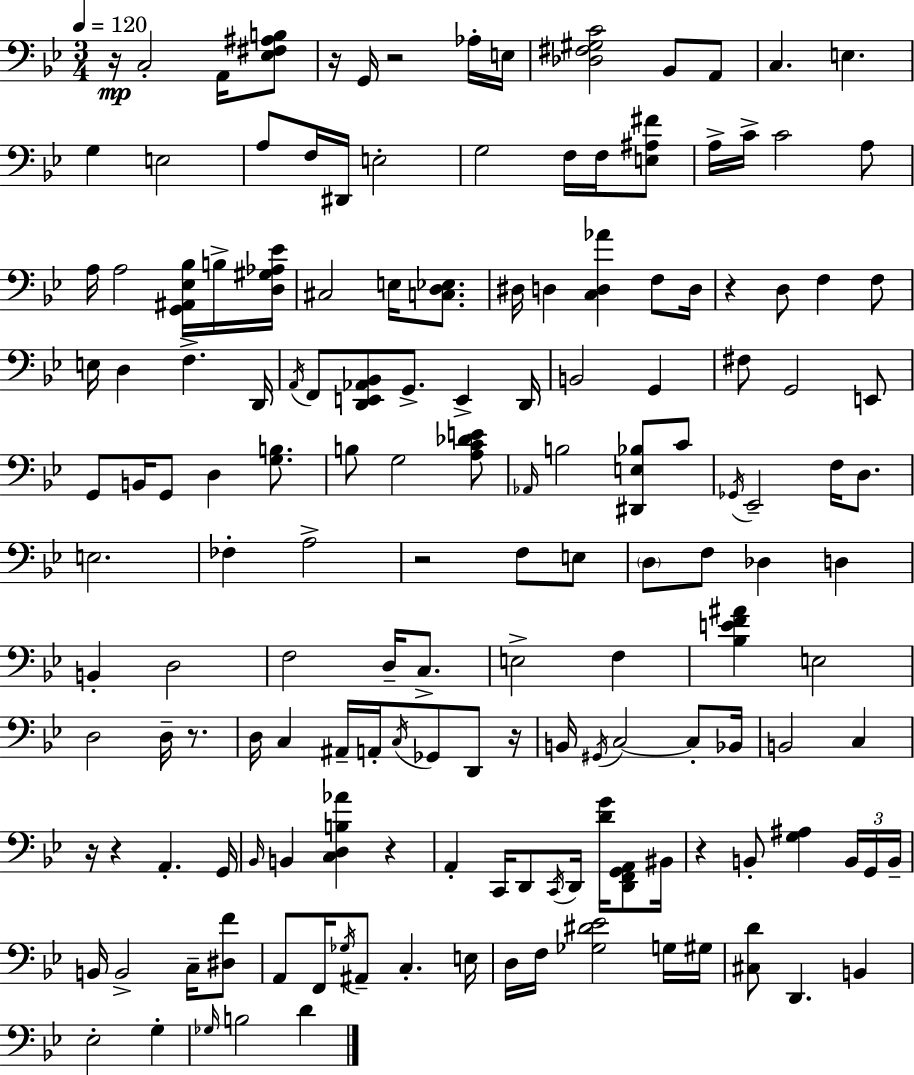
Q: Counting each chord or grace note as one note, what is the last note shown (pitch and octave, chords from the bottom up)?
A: D4